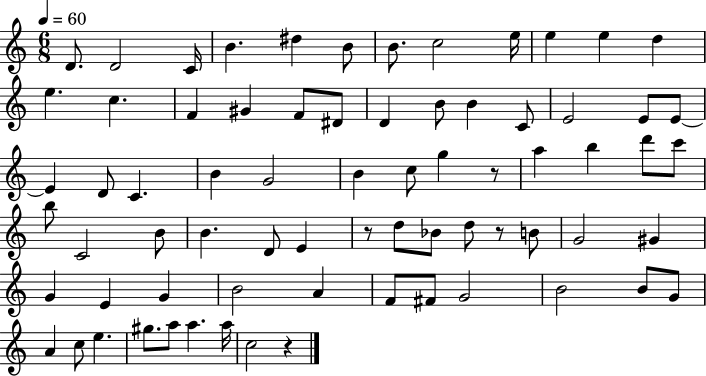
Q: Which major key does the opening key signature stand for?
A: C major